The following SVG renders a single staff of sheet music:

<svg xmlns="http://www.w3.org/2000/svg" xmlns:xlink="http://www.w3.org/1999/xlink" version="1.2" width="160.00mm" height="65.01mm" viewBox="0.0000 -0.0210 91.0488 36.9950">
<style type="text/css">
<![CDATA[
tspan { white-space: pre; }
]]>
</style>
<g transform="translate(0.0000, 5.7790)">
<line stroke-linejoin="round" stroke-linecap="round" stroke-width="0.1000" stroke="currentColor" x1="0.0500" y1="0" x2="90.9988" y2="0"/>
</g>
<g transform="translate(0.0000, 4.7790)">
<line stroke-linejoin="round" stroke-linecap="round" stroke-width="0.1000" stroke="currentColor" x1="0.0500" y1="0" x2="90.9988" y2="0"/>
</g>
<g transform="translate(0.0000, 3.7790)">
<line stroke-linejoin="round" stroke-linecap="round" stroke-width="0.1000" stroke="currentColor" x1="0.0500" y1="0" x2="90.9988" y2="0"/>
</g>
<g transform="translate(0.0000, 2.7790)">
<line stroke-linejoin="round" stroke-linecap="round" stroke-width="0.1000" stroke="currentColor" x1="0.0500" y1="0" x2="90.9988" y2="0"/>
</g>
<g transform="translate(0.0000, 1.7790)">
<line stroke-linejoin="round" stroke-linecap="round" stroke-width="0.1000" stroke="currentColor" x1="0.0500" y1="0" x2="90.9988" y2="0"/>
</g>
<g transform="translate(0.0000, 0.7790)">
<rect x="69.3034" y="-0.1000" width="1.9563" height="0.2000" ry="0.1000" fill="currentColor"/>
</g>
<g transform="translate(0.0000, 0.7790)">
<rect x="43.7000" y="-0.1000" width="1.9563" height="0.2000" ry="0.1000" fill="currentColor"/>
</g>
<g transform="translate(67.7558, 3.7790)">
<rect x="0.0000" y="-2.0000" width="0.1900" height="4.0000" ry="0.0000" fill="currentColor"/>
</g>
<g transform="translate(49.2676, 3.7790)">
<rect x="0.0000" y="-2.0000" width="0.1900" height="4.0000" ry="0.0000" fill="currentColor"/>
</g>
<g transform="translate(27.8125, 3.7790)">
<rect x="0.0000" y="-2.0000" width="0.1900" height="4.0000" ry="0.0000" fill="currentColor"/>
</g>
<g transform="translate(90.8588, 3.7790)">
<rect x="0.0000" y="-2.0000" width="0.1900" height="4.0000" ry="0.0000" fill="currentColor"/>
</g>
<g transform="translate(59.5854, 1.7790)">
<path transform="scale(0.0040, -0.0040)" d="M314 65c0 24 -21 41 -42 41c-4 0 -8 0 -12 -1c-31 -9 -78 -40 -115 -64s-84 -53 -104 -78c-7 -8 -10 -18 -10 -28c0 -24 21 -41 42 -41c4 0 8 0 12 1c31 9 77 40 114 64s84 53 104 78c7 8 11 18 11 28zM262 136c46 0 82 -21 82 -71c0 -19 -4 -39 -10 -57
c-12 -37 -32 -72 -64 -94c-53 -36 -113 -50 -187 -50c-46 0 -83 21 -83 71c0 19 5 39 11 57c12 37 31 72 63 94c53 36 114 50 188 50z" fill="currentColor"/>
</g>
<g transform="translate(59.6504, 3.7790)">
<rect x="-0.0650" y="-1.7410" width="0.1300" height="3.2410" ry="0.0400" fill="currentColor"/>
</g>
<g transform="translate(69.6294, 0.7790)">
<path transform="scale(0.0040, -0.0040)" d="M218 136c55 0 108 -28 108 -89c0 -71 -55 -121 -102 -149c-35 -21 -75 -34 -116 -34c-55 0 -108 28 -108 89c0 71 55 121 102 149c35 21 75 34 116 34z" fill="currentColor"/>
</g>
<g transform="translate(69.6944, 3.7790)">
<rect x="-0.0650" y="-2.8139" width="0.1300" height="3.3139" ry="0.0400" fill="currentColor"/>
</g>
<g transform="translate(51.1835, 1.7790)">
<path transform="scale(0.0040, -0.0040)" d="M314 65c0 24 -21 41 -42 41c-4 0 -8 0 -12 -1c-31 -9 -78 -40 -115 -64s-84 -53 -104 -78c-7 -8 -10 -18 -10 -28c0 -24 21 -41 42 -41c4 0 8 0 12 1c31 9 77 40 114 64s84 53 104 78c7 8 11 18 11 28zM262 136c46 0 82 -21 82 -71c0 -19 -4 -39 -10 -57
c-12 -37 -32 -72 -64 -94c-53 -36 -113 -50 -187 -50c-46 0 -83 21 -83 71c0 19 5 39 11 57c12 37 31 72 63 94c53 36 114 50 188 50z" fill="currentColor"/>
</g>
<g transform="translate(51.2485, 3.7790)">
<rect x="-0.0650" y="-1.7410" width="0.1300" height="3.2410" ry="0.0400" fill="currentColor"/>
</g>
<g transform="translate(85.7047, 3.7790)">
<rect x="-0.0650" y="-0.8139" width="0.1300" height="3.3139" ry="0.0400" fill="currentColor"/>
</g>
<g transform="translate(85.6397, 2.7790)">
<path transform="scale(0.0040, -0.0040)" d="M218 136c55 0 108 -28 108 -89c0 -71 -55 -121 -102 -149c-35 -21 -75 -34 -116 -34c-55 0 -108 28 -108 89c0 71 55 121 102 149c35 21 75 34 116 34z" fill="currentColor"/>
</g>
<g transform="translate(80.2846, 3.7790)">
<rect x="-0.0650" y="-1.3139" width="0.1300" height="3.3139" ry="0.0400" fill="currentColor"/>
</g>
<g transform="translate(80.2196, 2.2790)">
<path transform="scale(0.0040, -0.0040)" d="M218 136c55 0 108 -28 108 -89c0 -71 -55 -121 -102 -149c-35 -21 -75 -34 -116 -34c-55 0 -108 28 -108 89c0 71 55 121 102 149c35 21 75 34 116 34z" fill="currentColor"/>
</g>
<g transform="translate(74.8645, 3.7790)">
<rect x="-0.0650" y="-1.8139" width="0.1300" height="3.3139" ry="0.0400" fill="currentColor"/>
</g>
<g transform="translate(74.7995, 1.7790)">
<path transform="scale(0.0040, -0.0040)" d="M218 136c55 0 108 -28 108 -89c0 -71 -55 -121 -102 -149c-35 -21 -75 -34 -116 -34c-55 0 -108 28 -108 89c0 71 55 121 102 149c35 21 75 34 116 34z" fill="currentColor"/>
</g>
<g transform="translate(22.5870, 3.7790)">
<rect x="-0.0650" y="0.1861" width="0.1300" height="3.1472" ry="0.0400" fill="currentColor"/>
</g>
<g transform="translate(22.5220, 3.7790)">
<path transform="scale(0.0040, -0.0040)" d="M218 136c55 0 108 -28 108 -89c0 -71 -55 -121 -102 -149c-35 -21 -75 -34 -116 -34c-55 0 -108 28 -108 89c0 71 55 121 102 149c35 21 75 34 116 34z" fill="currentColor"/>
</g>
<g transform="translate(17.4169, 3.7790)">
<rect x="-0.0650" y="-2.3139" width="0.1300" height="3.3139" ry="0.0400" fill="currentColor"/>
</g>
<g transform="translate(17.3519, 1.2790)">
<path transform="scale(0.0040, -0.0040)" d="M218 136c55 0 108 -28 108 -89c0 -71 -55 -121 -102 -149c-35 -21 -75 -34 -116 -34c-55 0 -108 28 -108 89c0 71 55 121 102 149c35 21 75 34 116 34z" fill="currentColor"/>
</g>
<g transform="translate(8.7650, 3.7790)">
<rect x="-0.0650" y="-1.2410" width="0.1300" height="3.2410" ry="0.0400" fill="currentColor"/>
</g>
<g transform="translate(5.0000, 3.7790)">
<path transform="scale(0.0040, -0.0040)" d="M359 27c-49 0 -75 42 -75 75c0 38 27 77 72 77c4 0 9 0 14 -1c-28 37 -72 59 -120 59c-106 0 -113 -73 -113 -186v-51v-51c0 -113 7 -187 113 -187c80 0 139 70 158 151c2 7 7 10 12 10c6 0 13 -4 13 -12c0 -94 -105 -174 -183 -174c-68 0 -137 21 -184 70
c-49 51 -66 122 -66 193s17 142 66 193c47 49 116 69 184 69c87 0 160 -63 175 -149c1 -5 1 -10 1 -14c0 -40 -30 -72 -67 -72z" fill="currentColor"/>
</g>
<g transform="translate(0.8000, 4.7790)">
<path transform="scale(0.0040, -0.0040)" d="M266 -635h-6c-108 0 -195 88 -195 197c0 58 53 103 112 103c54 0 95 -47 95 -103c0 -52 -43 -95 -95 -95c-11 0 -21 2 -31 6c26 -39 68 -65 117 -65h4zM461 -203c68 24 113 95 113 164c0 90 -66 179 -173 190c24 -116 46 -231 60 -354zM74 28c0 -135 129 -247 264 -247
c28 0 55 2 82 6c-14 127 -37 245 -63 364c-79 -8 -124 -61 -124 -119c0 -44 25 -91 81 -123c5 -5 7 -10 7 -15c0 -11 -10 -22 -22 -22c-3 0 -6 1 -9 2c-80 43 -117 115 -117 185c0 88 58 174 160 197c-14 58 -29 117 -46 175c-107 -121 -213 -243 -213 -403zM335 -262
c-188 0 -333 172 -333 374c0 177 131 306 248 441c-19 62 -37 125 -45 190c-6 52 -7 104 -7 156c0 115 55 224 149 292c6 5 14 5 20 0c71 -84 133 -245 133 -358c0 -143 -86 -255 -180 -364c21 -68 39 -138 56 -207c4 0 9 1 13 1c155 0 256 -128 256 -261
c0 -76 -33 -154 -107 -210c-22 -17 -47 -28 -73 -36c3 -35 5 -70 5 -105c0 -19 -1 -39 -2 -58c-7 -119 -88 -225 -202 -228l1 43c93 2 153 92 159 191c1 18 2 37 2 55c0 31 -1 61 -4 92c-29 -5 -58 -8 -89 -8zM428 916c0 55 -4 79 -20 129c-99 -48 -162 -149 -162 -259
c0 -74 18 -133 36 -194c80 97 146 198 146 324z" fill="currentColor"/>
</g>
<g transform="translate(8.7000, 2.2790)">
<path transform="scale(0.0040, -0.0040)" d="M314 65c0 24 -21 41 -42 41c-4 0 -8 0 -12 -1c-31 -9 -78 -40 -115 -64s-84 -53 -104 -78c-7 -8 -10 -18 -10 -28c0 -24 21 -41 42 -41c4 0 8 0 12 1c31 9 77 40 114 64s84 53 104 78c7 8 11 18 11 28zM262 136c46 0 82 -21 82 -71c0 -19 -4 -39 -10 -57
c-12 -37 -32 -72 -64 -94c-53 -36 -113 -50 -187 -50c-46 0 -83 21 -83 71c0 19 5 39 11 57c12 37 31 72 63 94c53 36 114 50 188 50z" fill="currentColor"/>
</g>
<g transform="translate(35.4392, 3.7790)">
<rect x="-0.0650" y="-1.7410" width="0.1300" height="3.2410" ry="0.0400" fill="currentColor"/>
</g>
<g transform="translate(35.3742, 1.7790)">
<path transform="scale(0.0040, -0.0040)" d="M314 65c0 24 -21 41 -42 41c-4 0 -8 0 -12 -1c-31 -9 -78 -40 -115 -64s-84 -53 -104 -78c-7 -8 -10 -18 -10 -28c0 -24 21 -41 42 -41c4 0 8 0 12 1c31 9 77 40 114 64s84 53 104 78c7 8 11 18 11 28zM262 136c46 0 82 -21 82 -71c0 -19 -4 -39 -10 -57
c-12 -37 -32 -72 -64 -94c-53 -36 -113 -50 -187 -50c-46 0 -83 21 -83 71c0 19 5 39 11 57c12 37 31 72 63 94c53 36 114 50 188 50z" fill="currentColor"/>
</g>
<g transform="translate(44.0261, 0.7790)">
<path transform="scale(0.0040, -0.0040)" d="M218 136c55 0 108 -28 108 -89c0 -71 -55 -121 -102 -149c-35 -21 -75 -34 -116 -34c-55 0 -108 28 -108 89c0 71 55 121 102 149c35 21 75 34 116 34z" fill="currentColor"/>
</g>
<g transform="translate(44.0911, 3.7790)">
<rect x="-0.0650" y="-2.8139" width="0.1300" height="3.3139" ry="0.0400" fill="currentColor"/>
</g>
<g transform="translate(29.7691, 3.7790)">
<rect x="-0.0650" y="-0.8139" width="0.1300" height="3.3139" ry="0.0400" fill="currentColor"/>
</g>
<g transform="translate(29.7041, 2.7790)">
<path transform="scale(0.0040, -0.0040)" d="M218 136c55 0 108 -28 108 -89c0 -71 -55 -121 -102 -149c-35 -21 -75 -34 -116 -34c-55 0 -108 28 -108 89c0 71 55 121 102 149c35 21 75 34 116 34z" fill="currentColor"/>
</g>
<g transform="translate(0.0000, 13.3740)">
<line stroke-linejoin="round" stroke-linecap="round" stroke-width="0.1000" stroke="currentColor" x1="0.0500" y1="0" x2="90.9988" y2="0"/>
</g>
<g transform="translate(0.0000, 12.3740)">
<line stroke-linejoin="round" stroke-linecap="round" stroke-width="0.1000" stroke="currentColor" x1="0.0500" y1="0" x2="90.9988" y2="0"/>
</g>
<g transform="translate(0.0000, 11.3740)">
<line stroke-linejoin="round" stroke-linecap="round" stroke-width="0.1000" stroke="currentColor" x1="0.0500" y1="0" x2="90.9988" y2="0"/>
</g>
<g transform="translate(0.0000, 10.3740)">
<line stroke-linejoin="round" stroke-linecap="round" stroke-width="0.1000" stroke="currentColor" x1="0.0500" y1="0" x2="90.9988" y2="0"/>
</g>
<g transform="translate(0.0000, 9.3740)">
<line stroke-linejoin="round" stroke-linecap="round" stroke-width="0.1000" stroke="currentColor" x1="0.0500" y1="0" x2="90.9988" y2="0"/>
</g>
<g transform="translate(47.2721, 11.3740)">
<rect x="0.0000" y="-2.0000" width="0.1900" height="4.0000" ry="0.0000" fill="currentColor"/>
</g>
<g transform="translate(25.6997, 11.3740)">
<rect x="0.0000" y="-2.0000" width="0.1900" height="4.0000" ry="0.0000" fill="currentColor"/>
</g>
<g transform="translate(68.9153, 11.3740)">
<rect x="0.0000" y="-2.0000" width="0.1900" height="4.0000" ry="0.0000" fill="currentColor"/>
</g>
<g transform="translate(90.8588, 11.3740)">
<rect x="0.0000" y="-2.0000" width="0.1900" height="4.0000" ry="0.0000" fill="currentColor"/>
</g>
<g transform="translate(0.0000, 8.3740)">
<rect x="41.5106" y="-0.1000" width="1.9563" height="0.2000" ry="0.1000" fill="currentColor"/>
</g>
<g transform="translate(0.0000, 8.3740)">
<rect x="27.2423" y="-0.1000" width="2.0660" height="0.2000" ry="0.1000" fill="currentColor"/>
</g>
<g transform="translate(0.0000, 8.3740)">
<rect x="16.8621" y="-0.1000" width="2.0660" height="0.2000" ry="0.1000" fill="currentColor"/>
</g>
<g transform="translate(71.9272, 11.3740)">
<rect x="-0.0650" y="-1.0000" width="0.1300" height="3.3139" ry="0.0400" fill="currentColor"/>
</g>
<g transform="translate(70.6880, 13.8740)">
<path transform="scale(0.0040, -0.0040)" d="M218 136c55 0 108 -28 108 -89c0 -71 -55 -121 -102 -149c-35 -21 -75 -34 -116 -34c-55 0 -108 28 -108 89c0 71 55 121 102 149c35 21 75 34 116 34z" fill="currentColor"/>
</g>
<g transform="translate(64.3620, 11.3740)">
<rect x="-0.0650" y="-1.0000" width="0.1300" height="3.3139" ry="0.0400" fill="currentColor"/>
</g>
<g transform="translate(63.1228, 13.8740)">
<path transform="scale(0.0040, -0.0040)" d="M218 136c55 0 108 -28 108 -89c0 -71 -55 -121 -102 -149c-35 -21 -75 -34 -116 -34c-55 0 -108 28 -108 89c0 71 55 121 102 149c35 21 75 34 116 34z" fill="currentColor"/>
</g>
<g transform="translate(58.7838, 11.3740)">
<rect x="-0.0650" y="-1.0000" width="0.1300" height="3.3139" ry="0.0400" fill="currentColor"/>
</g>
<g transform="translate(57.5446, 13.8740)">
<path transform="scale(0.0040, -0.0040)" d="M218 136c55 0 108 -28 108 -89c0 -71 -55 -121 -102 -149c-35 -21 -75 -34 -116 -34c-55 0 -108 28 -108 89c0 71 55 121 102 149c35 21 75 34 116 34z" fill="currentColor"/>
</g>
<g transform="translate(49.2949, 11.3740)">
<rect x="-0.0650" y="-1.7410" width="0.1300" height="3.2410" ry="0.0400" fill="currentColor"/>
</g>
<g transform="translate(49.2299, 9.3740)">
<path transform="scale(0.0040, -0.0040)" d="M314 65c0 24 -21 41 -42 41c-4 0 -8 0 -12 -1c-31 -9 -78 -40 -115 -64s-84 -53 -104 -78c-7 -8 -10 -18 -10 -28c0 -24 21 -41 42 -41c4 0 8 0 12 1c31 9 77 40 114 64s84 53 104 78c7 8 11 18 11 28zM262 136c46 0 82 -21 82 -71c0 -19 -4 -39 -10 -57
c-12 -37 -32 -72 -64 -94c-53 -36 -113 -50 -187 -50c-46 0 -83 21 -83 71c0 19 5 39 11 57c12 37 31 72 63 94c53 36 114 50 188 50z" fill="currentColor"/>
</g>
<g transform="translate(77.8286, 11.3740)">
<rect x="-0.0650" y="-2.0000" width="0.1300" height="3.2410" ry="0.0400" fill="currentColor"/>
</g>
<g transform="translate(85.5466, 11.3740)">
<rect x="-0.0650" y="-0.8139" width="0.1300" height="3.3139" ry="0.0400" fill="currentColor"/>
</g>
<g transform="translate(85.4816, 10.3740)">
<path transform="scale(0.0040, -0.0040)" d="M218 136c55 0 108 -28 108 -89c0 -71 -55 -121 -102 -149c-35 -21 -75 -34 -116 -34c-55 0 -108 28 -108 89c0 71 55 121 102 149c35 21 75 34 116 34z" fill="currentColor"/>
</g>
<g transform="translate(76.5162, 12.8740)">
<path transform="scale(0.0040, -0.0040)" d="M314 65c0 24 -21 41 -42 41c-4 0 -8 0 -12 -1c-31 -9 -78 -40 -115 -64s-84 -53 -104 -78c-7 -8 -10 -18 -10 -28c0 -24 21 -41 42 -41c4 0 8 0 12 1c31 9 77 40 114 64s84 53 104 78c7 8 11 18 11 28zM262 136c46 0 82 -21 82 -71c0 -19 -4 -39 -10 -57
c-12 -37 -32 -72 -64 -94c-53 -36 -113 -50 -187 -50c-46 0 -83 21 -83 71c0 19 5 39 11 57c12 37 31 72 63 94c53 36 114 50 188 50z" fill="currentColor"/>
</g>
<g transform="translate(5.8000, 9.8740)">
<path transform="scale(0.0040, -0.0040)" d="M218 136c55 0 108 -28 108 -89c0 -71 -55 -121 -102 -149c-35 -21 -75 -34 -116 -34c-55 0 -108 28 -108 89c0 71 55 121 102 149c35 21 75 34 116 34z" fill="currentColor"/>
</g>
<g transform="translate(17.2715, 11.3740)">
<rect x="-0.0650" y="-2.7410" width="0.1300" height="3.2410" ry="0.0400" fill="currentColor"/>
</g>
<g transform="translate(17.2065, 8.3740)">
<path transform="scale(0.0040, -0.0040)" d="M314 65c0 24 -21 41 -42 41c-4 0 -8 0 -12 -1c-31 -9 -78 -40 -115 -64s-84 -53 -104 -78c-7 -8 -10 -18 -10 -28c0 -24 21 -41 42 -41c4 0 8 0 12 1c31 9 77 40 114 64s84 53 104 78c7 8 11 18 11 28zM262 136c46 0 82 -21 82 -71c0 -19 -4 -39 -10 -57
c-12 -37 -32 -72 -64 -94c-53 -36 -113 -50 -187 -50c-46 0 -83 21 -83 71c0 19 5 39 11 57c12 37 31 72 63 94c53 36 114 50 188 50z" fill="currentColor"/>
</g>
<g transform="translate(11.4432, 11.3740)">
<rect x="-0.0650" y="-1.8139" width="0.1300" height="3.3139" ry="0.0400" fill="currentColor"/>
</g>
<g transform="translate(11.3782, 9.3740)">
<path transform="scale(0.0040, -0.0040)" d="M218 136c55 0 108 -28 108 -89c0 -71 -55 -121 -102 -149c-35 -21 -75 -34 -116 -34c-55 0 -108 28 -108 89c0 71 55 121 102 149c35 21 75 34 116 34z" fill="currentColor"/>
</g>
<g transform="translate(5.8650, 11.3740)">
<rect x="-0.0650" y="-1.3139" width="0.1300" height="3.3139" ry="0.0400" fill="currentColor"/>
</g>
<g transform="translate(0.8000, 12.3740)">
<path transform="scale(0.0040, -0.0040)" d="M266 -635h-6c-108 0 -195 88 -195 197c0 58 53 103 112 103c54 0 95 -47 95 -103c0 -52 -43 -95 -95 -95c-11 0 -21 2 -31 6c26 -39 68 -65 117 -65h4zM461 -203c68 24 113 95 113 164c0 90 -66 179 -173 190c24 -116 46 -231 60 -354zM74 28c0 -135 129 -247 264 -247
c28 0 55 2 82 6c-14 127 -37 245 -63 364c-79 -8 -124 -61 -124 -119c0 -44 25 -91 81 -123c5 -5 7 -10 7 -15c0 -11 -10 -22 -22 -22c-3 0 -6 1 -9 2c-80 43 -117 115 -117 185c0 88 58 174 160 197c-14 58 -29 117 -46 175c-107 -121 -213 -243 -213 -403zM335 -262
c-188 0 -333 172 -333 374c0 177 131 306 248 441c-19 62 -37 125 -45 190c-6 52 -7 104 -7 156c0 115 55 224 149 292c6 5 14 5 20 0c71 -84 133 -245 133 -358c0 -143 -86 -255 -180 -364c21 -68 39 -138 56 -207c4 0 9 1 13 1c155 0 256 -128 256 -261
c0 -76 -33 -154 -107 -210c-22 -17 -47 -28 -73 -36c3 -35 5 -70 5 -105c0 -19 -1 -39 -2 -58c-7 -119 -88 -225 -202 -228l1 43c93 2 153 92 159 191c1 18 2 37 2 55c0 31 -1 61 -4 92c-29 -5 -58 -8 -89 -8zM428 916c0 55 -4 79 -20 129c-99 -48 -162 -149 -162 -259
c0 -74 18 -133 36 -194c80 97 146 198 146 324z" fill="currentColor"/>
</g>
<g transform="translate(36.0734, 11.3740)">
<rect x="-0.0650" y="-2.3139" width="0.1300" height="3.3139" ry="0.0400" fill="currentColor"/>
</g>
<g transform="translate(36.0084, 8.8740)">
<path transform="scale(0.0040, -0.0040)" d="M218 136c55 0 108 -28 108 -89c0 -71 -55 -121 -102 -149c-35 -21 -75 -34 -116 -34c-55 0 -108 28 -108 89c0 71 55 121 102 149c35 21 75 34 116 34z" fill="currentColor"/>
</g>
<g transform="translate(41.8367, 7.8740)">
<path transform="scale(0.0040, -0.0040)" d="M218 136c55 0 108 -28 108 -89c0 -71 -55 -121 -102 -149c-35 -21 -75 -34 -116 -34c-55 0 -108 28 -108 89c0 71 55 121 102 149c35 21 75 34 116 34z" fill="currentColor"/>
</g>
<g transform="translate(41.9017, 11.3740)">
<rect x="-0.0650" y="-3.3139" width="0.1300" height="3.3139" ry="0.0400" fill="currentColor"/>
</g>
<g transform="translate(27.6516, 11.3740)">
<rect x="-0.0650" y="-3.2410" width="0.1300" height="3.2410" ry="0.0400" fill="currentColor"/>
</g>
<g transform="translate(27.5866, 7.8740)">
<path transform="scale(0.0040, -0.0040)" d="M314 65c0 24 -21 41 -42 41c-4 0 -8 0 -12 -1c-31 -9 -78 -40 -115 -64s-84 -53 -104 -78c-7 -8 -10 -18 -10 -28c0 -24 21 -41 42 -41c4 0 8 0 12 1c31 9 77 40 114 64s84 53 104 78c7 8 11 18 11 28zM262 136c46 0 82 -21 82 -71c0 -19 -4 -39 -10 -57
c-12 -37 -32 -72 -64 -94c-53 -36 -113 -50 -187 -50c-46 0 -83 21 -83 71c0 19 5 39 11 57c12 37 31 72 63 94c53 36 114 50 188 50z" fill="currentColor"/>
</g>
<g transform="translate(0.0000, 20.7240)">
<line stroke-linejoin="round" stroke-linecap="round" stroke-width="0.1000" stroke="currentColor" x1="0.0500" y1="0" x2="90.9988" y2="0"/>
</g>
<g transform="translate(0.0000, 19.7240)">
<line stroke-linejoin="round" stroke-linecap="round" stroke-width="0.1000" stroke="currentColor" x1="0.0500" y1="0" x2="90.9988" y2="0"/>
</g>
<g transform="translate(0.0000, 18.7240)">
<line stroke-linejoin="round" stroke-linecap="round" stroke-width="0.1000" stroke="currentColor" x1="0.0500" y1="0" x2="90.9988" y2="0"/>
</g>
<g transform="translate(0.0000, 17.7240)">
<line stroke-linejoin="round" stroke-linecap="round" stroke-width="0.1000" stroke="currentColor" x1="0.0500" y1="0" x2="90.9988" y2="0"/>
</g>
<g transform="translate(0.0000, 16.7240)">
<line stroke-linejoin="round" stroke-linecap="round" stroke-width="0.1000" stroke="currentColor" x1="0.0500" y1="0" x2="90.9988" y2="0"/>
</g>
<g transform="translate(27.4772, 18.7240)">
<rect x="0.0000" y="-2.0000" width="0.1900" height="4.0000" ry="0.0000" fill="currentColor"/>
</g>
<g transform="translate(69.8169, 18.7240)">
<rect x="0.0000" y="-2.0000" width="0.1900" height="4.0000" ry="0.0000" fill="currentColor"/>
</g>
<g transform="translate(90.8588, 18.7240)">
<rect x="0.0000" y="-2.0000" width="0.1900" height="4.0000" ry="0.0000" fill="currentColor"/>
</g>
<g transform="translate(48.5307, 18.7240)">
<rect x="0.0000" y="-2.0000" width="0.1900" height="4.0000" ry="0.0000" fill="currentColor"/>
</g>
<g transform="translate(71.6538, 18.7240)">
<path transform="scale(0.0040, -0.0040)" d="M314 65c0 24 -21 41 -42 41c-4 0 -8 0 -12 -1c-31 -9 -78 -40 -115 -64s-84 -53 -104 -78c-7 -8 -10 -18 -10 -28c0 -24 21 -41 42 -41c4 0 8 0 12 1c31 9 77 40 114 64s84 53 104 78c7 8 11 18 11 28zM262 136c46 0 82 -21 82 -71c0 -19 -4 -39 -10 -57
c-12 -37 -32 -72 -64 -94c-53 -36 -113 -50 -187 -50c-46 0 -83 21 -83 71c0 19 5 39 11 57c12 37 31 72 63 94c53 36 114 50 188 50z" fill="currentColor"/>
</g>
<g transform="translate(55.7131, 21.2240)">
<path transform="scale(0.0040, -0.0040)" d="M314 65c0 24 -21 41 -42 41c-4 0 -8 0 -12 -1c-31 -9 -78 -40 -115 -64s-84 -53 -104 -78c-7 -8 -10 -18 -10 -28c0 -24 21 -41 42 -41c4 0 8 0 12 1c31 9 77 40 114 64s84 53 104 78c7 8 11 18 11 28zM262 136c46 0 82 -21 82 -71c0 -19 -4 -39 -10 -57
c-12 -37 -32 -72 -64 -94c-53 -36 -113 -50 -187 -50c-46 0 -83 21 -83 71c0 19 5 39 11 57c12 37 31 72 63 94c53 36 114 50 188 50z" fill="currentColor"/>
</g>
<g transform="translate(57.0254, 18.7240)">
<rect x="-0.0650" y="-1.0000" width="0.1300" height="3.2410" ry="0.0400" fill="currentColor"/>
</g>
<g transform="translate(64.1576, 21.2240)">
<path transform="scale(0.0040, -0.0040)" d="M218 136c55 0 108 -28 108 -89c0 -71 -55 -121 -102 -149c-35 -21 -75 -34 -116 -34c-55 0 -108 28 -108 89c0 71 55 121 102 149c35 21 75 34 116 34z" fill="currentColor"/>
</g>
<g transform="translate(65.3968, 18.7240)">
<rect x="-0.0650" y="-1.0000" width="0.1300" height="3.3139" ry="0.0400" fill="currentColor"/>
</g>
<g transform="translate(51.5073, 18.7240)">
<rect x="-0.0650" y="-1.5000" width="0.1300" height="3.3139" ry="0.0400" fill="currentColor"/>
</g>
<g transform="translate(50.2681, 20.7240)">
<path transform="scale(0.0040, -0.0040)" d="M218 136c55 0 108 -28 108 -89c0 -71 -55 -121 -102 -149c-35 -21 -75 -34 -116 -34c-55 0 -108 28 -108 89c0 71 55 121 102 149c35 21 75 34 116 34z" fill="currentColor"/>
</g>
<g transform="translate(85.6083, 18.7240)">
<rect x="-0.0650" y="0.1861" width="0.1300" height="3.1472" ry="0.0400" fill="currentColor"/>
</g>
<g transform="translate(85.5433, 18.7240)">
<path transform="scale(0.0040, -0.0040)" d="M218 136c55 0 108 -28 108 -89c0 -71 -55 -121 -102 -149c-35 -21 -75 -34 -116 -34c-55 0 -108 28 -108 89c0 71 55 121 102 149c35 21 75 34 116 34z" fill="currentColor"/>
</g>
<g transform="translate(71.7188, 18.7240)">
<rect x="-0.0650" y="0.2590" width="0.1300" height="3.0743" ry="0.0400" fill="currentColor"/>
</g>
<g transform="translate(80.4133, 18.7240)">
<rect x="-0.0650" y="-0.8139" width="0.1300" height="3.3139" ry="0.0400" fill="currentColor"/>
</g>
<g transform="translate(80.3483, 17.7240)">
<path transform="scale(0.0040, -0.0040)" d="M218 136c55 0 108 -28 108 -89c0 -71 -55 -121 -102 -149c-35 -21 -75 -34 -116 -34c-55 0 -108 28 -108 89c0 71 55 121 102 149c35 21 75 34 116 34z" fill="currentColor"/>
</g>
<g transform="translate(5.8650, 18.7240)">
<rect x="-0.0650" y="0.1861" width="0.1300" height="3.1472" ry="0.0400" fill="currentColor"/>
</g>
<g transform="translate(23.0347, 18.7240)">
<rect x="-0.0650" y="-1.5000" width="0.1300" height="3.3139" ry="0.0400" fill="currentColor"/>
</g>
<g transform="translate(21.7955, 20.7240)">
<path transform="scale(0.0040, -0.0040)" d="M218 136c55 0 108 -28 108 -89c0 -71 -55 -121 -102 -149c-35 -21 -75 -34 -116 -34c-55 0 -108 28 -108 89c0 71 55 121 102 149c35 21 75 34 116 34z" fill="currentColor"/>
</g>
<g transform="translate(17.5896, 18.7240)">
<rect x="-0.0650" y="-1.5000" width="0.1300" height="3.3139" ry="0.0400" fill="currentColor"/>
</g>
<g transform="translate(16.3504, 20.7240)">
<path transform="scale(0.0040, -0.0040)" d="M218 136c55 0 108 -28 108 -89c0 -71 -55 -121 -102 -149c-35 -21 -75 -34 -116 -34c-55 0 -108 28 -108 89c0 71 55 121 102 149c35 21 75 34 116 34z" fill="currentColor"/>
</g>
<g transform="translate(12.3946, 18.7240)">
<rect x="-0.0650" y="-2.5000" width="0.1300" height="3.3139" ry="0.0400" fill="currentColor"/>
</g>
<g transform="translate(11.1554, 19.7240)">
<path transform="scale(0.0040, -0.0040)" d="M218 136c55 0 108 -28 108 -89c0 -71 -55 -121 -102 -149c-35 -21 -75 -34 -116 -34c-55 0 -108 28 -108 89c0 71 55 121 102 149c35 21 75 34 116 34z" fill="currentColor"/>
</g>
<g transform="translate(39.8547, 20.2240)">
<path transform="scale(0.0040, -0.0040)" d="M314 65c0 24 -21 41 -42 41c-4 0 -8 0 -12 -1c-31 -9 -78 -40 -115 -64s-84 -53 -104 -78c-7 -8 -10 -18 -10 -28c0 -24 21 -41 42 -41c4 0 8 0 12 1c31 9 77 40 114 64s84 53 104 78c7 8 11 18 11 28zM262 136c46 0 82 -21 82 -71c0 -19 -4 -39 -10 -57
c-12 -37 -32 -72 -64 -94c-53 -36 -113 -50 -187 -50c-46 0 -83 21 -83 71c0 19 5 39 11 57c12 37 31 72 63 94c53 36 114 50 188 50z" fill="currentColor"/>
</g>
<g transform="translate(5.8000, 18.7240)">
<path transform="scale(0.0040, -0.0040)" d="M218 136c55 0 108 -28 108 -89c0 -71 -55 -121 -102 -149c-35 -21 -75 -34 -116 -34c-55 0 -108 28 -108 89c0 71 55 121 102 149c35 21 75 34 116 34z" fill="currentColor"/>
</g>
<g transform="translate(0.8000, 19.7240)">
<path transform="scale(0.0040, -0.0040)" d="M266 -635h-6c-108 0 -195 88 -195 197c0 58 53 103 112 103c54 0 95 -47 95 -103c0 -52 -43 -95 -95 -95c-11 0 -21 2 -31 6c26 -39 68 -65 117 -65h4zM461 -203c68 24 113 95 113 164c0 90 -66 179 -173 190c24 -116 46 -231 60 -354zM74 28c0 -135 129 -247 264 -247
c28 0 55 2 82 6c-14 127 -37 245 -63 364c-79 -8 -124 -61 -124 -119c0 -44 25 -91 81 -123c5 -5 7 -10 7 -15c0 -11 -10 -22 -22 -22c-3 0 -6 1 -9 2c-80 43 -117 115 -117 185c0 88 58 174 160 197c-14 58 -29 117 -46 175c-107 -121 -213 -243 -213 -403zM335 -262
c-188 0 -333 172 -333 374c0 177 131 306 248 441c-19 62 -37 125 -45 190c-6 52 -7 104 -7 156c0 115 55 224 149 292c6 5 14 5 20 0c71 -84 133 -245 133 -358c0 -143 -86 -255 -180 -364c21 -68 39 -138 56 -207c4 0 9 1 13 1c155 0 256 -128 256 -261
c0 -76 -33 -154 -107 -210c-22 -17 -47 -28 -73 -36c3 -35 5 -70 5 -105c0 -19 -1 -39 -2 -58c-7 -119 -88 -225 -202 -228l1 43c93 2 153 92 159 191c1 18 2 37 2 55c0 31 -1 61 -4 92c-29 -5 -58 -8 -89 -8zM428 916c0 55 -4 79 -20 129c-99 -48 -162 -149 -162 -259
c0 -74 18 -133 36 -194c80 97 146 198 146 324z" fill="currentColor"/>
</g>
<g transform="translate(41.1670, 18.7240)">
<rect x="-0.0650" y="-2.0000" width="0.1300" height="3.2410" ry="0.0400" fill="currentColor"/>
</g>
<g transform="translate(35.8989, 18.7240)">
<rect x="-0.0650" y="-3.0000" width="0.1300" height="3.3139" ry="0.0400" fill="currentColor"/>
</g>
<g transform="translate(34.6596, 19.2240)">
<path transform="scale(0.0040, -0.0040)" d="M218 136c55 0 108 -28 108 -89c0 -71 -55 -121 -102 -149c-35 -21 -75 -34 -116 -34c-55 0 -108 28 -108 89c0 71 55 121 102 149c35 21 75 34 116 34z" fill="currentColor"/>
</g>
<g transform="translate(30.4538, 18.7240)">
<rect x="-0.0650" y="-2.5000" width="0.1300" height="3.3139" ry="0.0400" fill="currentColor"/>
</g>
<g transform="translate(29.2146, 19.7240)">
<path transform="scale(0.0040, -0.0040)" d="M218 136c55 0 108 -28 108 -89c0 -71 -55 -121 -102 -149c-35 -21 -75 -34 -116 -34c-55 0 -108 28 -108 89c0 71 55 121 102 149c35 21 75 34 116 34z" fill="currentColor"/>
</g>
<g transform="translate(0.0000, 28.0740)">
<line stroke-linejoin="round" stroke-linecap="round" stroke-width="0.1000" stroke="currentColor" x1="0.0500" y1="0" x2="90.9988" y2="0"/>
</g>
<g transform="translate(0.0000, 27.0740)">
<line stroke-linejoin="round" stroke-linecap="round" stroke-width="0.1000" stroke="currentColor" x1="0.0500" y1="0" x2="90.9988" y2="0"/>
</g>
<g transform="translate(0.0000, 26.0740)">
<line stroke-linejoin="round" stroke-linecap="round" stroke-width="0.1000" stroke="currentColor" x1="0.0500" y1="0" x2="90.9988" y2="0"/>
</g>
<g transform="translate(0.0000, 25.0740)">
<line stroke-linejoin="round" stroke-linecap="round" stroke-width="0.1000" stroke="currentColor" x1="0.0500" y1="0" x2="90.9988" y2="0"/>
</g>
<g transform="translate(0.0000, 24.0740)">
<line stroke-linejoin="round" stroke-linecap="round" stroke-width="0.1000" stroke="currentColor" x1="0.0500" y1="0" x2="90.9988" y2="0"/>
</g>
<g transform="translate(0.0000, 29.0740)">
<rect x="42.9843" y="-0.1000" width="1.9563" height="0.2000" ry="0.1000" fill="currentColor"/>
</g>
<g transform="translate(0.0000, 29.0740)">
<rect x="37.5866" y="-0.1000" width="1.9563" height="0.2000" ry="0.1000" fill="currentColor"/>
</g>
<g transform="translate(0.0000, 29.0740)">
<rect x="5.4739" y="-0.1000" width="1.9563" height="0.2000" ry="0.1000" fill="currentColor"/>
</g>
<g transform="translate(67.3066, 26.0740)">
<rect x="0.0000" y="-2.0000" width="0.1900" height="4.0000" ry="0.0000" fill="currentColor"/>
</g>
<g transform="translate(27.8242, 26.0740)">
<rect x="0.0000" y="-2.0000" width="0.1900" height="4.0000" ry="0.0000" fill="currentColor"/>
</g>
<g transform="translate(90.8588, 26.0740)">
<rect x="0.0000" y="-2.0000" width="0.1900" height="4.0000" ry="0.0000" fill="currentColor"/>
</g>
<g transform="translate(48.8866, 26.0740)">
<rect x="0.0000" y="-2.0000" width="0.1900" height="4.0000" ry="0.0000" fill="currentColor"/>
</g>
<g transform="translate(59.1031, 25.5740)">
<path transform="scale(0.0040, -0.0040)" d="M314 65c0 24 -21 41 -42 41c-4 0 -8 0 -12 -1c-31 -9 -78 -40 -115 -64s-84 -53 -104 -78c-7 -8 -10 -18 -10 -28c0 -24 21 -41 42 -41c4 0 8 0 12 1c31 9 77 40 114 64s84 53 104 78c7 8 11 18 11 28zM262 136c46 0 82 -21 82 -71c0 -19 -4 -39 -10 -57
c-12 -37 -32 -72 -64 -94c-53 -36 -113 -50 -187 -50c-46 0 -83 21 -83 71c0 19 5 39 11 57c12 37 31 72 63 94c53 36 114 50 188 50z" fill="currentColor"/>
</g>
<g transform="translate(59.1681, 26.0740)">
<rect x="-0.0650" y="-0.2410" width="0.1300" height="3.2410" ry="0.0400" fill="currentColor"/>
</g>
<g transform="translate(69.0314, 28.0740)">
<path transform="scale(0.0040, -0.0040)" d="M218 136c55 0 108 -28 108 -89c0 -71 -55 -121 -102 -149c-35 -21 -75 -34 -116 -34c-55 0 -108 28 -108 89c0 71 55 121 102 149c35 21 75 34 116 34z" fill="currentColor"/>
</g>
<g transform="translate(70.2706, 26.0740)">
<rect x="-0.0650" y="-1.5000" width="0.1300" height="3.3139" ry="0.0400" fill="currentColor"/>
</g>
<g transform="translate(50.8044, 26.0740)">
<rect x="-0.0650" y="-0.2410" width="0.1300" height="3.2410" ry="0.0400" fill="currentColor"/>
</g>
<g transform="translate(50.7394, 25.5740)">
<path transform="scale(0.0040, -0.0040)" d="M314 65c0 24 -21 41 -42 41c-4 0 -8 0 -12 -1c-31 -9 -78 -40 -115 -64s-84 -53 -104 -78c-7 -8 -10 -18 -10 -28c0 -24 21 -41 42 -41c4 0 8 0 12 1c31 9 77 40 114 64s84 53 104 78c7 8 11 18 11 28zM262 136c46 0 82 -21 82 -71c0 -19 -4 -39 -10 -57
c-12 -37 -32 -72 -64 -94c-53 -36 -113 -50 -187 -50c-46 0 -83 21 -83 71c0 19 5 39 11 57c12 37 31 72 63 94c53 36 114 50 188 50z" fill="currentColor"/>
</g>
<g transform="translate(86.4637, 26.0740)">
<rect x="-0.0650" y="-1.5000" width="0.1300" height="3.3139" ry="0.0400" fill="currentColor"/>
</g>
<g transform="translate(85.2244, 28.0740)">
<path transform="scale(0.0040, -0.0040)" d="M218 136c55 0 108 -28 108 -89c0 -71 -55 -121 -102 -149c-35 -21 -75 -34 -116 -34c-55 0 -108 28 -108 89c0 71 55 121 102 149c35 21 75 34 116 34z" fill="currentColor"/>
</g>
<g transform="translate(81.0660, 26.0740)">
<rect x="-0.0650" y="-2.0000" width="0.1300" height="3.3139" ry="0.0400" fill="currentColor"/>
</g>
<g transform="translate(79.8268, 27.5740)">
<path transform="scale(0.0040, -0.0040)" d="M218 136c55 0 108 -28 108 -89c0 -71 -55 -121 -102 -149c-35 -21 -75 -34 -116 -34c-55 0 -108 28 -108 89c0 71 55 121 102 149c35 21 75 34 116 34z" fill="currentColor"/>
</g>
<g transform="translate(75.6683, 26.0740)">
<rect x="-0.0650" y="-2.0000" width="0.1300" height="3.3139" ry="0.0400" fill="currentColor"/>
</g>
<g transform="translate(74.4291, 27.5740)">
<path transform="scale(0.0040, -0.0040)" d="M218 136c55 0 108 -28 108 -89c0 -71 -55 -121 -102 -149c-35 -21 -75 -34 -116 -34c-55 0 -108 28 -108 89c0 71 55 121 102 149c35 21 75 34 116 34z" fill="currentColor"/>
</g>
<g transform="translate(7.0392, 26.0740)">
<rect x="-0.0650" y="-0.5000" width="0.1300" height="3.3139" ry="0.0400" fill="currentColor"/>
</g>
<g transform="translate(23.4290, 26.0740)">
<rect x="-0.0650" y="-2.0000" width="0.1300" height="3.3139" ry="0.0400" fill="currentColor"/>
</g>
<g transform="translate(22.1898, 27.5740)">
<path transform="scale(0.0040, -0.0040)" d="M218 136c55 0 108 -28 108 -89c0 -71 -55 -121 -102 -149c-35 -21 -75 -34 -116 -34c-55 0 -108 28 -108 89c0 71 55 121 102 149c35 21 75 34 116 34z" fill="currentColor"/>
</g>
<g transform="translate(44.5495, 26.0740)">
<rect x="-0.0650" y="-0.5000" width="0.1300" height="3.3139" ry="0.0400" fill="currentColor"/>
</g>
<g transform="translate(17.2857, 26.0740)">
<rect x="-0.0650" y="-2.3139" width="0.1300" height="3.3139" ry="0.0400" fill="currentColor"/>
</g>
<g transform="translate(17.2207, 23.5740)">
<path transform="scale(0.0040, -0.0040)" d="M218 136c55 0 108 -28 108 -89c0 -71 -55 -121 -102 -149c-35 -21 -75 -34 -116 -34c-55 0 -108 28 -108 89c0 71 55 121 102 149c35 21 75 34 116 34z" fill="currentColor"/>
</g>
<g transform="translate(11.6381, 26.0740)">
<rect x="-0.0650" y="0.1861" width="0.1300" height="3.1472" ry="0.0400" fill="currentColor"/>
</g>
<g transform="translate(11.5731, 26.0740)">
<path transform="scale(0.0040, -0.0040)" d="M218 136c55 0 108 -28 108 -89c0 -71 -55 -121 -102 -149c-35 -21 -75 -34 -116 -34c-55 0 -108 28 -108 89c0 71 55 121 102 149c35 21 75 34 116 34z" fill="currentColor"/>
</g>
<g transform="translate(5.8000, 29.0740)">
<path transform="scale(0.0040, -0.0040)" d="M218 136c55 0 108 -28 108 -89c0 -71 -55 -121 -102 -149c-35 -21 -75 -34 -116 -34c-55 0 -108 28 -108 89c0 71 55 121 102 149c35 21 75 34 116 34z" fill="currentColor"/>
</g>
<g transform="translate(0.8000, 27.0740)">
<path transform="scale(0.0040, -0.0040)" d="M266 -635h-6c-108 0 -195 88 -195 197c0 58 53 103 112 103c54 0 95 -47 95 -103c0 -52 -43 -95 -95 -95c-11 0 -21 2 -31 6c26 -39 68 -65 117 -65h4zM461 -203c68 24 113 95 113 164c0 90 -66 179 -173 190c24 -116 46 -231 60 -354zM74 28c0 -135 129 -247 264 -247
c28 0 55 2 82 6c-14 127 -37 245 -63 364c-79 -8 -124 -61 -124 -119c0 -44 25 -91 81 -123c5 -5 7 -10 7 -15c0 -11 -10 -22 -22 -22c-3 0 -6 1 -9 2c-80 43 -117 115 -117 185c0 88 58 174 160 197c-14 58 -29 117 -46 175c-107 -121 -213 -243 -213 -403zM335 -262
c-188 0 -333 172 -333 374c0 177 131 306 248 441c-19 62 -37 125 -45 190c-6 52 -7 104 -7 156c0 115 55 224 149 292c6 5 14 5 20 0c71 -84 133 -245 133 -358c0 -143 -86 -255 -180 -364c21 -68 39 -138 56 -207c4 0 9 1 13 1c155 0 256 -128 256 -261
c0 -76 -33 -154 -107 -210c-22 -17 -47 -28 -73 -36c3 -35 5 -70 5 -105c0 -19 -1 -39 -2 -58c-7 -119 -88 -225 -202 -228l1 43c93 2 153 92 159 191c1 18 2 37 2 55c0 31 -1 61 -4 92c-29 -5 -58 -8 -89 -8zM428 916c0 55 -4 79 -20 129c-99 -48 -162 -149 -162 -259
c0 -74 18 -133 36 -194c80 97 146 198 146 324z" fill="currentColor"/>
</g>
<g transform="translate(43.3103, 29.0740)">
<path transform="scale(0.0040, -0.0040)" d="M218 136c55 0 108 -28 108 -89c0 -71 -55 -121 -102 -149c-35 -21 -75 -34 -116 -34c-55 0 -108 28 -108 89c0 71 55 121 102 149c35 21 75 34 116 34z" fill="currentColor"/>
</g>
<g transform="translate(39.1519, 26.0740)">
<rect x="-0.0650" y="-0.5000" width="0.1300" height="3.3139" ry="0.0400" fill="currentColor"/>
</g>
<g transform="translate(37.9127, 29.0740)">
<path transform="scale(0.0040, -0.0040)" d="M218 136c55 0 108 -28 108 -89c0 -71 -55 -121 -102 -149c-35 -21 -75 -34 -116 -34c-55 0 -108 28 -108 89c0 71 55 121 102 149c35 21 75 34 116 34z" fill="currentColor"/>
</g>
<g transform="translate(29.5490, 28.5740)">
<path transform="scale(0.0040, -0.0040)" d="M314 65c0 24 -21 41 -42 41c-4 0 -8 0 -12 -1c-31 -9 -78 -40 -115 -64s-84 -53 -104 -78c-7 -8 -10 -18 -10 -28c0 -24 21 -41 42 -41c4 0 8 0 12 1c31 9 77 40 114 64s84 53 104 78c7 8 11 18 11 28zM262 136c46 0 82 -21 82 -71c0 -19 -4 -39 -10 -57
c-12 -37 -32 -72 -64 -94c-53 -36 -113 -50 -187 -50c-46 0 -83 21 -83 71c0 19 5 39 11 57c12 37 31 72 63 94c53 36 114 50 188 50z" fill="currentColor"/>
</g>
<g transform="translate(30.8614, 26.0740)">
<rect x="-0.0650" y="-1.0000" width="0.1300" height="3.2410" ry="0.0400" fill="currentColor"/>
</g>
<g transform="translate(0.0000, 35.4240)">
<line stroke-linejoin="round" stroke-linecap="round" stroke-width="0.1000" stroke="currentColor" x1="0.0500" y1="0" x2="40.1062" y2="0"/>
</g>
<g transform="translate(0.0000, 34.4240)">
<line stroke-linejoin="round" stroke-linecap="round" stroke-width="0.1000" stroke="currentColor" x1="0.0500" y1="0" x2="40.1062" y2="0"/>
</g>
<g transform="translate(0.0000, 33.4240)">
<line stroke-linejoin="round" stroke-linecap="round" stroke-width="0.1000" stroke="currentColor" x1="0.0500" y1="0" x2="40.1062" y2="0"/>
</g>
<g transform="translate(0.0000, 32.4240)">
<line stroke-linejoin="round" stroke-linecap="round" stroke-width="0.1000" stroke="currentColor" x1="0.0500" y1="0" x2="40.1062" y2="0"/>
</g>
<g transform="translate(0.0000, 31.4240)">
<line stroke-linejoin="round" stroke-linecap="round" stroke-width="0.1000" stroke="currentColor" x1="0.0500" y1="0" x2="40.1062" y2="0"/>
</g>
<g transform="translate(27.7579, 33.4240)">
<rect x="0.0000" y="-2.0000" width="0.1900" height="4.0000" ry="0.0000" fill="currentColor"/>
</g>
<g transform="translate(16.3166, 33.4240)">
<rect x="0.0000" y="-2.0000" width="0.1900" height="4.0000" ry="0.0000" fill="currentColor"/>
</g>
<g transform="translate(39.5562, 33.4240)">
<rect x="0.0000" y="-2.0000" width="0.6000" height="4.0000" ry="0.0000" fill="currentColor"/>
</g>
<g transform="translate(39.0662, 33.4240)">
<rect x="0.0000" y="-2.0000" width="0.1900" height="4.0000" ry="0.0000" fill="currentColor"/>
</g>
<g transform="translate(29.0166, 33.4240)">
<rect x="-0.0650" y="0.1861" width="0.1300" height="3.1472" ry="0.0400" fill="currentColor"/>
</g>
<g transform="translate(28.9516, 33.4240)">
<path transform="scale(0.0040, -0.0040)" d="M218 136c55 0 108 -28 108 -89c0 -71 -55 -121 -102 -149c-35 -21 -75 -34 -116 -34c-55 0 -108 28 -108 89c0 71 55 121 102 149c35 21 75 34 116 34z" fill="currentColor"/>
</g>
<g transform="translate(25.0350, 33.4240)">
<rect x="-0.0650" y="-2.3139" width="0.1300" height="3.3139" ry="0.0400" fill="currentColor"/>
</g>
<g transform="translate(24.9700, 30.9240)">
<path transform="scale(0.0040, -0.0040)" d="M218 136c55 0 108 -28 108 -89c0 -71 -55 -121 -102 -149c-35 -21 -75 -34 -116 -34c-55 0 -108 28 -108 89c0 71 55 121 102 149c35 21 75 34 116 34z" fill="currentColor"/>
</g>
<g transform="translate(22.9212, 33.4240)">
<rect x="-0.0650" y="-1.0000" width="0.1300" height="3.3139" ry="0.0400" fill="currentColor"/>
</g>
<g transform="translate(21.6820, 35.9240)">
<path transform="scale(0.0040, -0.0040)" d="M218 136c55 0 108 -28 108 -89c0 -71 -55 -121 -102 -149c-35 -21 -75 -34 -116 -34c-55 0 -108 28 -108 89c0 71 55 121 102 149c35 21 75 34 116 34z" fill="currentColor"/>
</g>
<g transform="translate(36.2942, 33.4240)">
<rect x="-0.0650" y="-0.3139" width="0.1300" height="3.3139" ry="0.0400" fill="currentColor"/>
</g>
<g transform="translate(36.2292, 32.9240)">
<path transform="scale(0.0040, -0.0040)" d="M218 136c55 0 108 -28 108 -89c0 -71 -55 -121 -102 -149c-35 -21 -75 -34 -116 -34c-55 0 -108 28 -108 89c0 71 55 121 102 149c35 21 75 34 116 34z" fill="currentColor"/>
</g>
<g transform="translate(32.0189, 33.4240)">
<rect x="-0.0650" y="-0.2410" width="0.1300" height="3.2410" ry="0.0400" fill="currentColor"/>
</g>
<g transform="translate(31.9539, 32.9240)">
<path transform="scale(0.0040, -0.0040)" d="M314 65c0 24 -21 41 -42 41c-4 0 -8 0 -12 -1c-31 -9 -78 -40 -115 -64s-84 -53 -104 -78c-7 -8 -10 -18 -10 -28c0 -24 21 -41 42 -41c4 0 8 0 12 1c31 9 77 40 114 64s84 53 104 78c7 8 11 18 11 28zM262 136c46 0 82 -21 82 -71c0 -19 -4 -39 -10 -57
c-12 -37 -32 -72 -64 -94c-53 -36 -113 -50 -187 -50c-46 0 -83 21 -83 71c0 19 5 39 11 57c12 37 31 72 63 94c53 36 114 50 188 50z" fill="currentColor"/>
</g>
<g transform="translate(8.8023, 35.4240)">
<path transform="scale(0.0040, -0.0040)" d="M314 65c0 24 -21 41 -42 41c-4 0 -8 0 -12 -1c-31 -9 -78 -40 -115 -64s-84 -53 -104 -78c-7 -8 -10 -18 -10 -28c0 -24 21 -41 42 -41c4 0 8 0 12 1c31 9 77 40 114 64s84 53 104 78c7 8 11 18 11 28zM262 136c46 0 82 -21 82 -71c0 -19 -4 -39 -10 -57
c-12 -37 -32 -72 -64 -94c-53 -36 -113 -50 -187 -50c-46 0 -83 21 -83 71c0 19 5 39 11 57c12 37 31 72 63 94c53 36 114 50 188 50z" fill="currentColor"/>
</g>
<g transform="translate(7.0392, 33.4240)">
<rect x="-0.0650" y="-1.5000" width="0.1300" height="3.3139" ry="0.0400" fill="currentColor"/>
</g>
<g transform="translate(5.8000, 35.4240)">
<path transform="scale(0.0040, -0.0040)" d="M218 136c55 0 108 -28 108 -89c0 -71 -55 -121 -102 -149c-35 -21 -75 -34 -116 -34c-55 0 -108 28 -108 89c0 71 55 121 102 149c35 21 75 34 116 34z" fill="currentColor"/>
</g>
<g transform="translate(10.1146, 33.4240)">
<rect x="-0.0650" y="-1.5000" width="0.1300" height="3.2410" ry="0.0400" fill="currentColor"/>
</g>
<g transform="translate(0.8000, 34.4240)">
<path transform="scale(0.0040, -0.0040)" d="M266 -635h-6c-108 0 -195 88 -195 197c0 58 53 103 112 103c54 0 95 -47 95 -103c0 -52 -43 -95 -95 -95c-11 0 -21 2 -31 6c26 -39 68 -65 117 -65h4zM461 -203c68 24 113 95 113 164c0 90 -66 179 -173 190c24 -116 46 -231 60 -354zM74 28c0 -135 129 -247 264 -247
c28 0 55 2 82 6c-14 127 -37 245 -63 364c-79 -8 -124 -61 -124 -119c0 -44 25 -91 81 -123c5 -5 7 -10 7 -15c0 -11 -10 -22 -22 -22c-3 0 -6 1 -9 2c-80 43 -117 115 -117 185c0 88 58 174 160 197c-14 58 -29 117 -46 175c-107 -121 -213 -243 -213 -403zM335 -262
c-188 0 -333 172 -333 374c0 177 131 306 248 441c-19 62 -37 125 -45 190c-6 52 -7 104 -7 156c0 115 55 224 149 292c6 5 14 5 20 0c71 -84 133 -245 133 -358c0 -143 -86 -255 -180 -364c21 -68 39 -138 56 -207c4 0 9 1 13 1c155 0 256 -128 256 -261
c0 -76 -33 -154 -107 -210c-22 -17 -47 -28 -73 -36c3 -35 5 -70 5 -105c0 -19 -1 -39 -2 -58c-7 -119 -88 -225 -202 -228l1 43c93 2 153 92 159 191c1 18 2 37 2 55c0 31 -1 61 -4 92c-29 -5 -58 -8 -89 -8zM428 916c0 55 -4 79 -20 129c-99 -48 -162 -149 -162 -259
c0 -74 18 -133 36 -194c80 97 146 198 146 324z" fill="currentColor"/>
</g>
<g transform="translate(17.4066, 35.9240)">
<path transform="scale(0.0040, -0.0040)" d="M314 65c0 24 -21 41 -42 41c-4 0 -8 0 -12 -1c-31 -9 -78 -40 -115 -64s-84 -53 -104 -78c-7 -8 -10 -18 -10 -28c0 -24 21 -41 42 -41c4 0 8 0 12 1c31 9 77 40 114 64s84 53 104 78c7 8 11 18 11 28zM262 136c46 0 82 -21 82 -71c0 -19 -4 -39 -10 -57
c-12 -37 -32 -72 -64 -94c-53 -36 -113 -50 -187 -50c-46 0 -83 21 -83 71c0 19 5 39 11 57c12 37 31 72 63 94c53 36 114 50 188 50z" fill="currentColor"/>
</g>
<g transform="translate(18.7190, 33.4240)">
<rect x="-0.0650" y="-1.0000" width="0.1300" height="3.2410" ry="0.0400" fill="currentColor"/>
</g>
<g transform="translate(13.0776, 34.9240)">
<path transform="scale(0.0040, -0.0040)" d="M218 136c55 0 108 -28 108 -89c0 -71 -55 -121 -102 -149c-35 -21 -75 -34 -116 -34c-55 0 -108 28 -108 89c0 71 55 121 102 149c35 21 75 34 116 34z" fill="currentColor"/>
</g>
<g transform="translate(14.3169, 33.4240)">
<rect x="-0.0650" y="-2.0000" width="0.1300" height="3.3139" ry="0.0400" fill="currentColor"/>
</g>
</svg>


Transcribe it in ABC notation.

X:1
T:
M:C
L:1/8
K:C
e4 g2 B2 | d2 f4 a2 | f4 f4 | a2 f2 e2 d2 |
e2 f2 a4 | b4 g2 b2 | f4 D2 D2 | D2 F4 d2 |
B2 G2 E2 E2 | G2 A2 F4 | E2 D4 D2 | B4 d2 B2 |
C2 B2 g2 F2 | D4 C2 C2 | c4 c4 | E2 F2 F2 E2 |
E2 E4 F2 | D4 D2 g2 | B2 c4 c2 |]